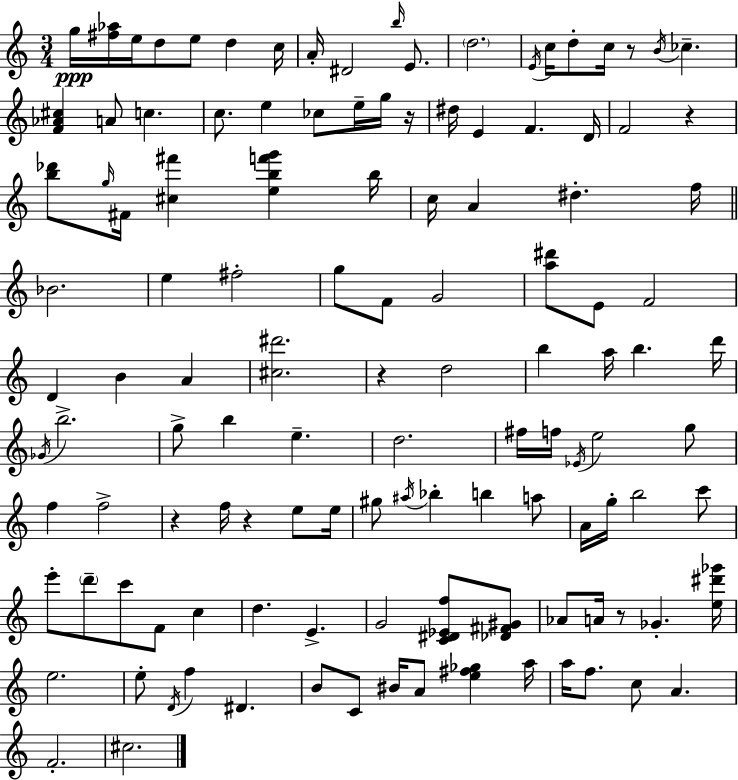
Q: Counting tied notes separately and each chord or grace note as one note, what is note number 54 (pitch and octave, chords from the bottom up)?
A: [C#5,D#6]